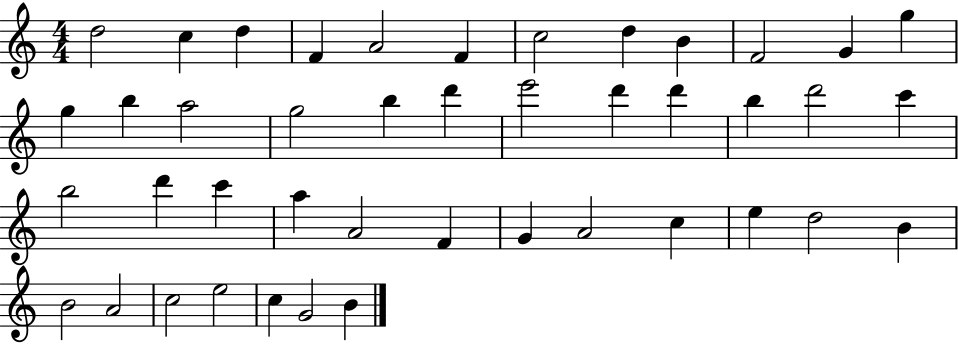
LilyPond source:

{
  \clef treble
  \numericTimeSignature
  \time 4/4
  \key c \major
  d''2 c''4 d''4 | f'4 a'2 f'4 | c''2 d''4 b'4 | f'2 g'4 g''4 | \break g''4 b''4 a''2 | g''2 b''4 d'''4 | e'''2 d'''4 d'''4 | b''4 d'''2 c'''4 | \break b''2 d'''4 c'''4 | a''4 a'2 f'4 | g'4 a'2 c''4 | e''4 d''2 b'4 | \break b'2 a'2 | c''2 e''2 | c''4 g'2 b'4 | \bar "|."
}